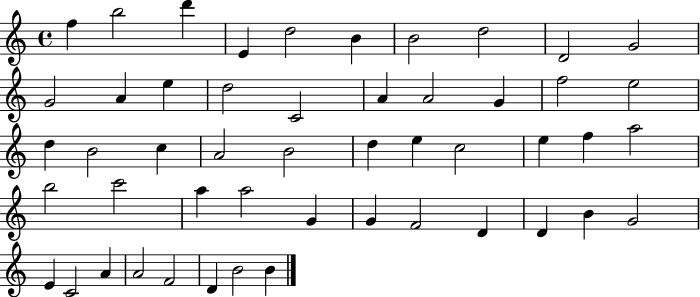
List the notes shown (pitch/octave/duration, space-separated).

F5/q B5/h D6/q E4/q D5/h B4/q B4/h D5/h D4/h G4/h G4/h A4/q E5/q D5/h C4/h A4/q A4/h G4/q F5/h E5/h D5/q B4/h C5/q A4/h B4/h D5/q E5/q C5/h E5/q F5/q A5/h B5/h C6/h A5/q A5/h G4/q G4/q F4/h D4/q D4/q B4/q G4/h E4/q C4/h A4/q A4/h F4/h D4/q B4/h B4/q